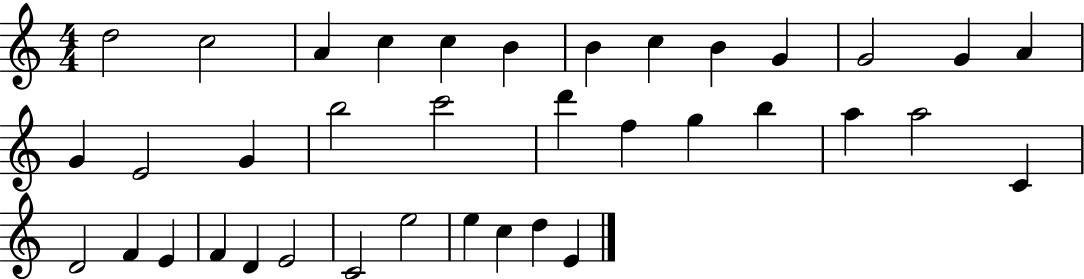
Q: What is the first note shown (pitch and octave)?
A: D5